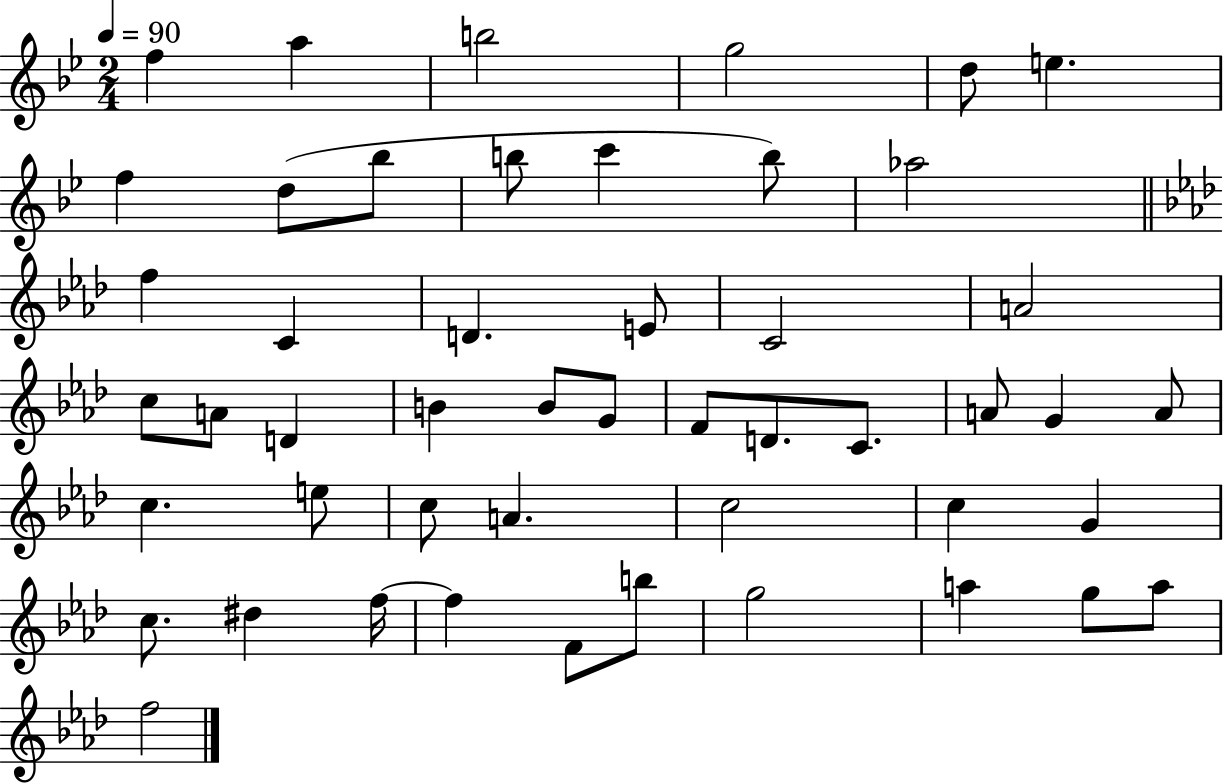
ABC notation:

X:1
T:
M:2/4
L:1/8
Q:1/4=90
K:Bb
f2 a2 | =b4 | g4 | d =e3 |
f2 (d b | =b c'2 =b) | _a4 ||
K:Fm
f2 C2 | =D3 =E | C4 | =A4 |
c =A =D2 | =B2 =B G | F =D3/2 C3/2 | =A G2 =A |
c3 =e | c =A3 | c4 | c2 G2 |
c3/2 ^d2 f/2- | f2 F =b | g4 | =a2 g =a |
f4 |]